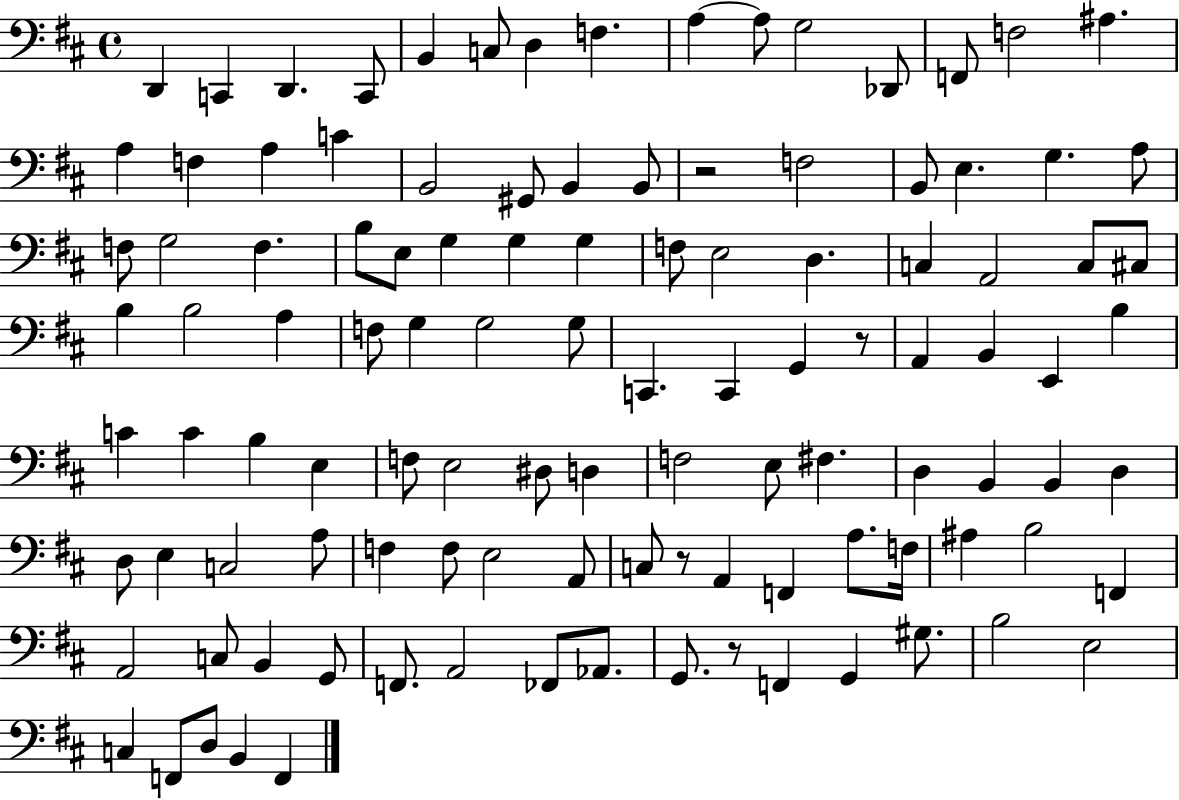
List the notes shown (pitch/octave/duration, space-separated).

D2/q C2/q D2/q. C2/e B2/q C3/e D3/q F3/q. A3/q A3/e G3/h Db2/e F2/e F3/h A#3/q. A3/q F3/q A3/q C4/q B2/h G#2/e B2/q B2/e R/h F3/h B2/e E3/q. G3/q. A3/e F3/e G3/h F3/q. B3/e E3/e G3/q G3/q G3/q F3/e E3/h D3/q. C3/q A2/h C3/e C#3/e B3/q B3/h A3/q F3/e G3/q G3/h G3/e C2/q. C2/q G2/q R/e A2/q B2/q E2/q B3/q C4/q C4/q B3/q E3/q F3/e E3/h D#3/e D3/q F3/h E3/e F#3/q. D3/q B2/q B2/q D3/q D3/e E3/q C3/h A3/e F3/q F3/e E3/h A2/e C3/e R/e A2/q F2/q A3/e. F3/s A#3/q B3/h F2/q A2/h C3/e B2/q G2/e F2/e. A2/h Fb2/e Ab2/e. G2/e. R/e F2/q G2/q G#3/e. B3/h E3/h C3/q F2/e D3/e B2/q F2/q